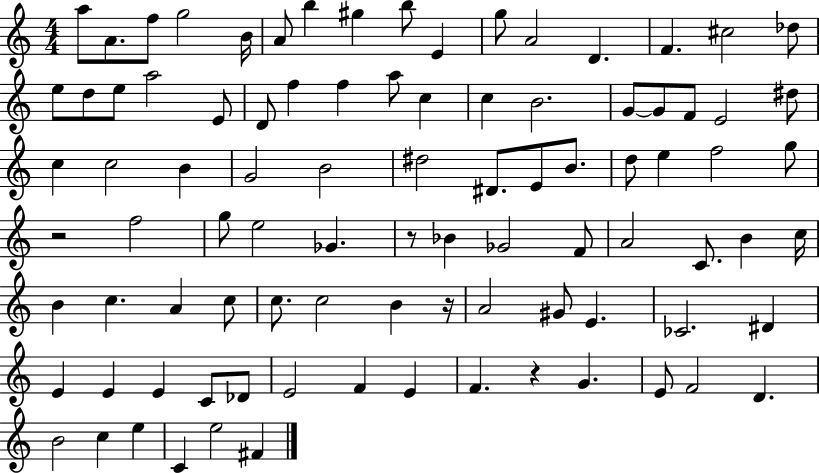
{
  \clef treble
  \numericTimeSignature
  \time 4/4
  \key c \major
  a''8 a'8. f''8 g''2 b'16 | a'8 b''4 gis''4 b''8 e'4 | g''8 a'2 d'4. | f'4. cis''2 des''8 | \break e''8 d''8 e''8 a''2 e'8 | d'8 f''4 f''4 a''8 c''4 | c''4 b'2. | g'8~ g'8 f'8 e'2 dis''8 | \break c''4 c''2 b'4 | g'2 b'2 | dis''2 dis'8. e'8 b'8. | d''8 e''4 f''2 g''8 | \break r2 f''2 | g''8 e''2 ges'4. | r8 bes'4 ges'2 f'8 | a'2 c'8. b'4 c''16 | \break b'4 c''4. a'4 c''8 | c''8. c''2 b'4 r16 | a'2 gis'8 e'4. | ces'2. dis'4 | \break e'4 e'4 e'4 c'8 des'8 | e'2 f'4 e'4 | f'4. r4 g'4. | e'8 f'2 d'4. | \break b'2 c''4 e''4 | c'4 e''2 fis'4 | \bar "|."
}